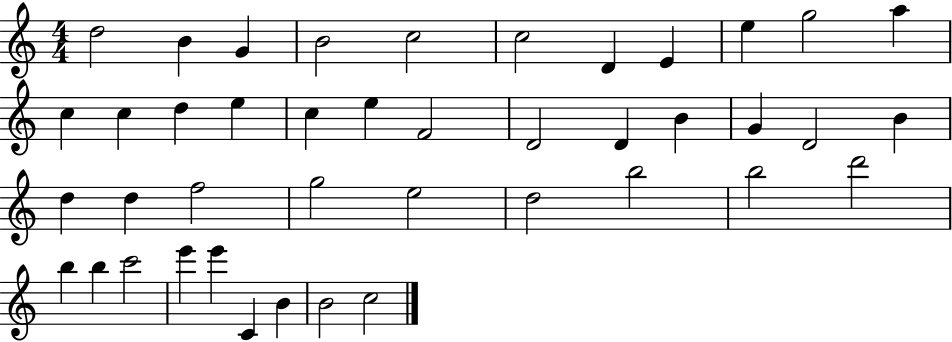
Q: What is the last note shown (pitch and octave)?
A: C5